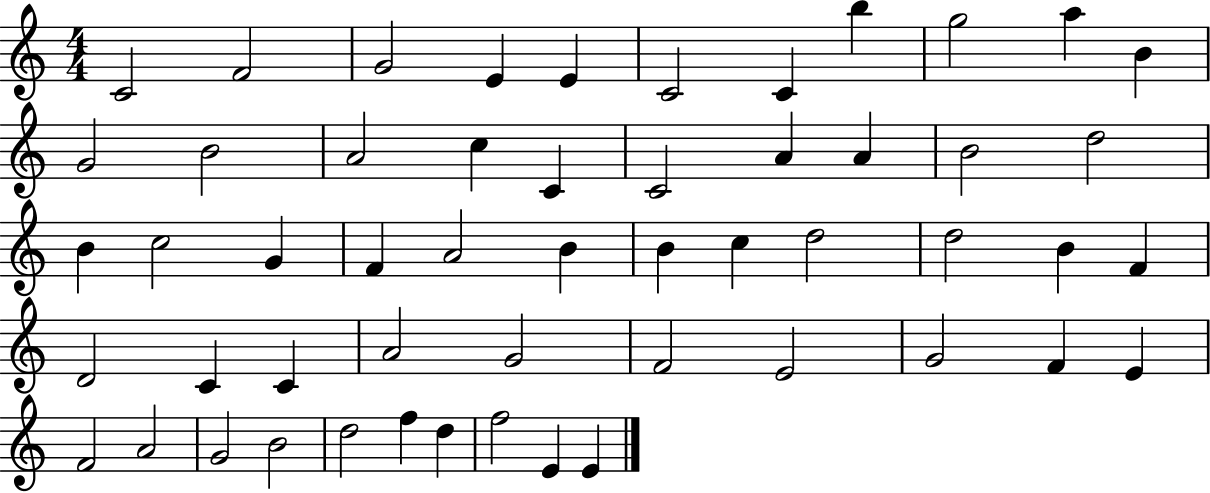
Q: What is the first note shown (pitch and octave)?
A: C4